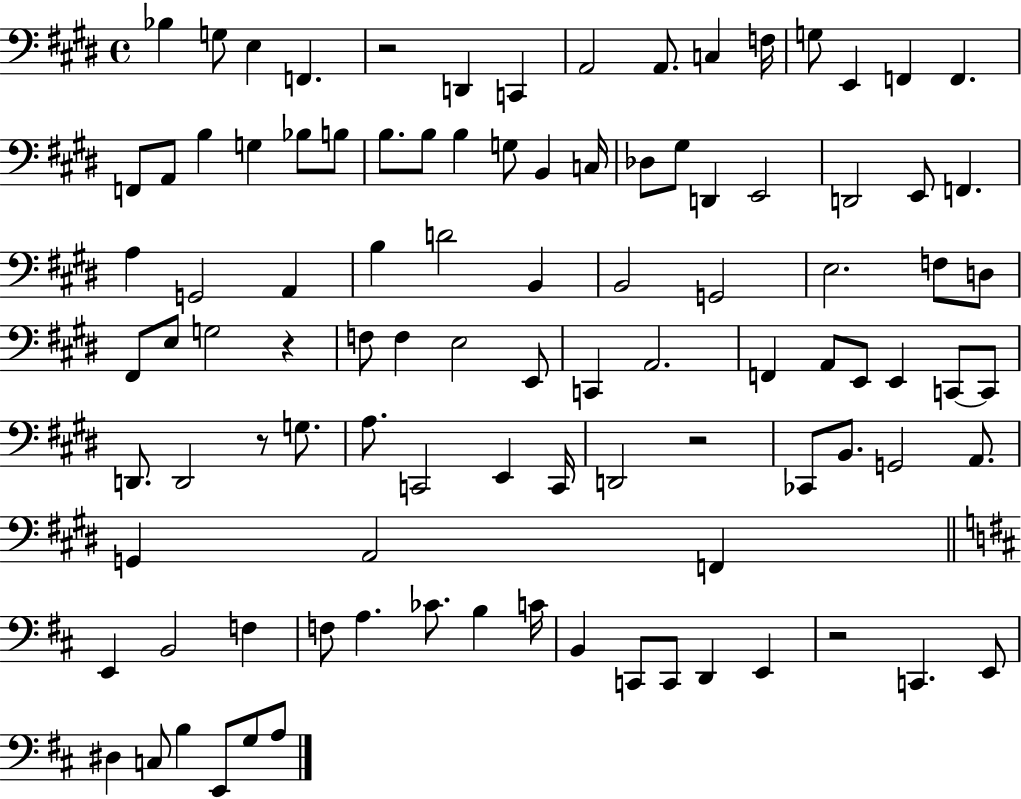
Bb3/q G3/e E3/q F2/q. R/h D2/q C2/q A2/h A2/e. C3/q F3/s G3/e E2/q F2/q F2/q. F2/e A2/e B3/q G3/q Bb3/e B3/e B3/e. B3/e B3/q G3/e B2/q C3/s Db3/e G#3/e D2/q E2/h D2/h E2/e F2/q. A3/q G2/h A2/q B3/q D4/h B2/q B2/h G2/h E3/h. F3/e D3/e F#2/e E3/e G3/h R/q F3/e F3/q E3/h E2/e C2/q A2/h. F2/q A2/e E2/e E2/q C2/e C2/e D2/e. D2/h R/e G3/e. A3/e. C2/h E2/q C2/s D2/h R/h Cb2/e B2/e. G2/h A2/e. G2/q A2/h F2/q E2/q B2/h F3/q F3/e A3/q. Cb4/e. B3/q C4/s B2/q C2/e C2/e D2/q E2/q R/h C2/q. E2/e D#3/q C3/e B3/q E2/e G3/e A3/e